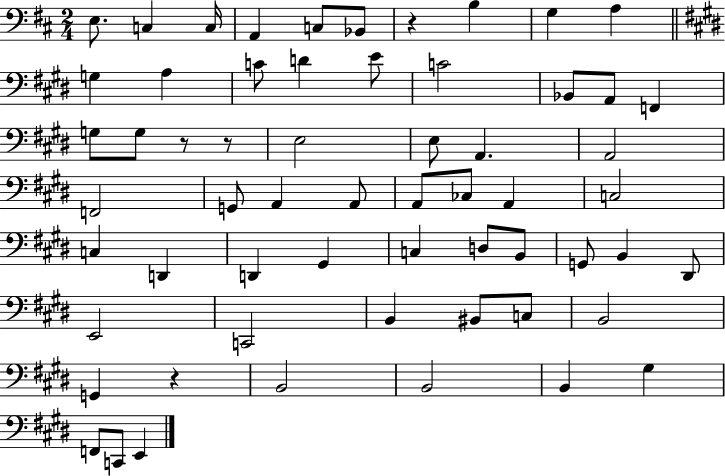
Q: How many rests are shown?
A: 4